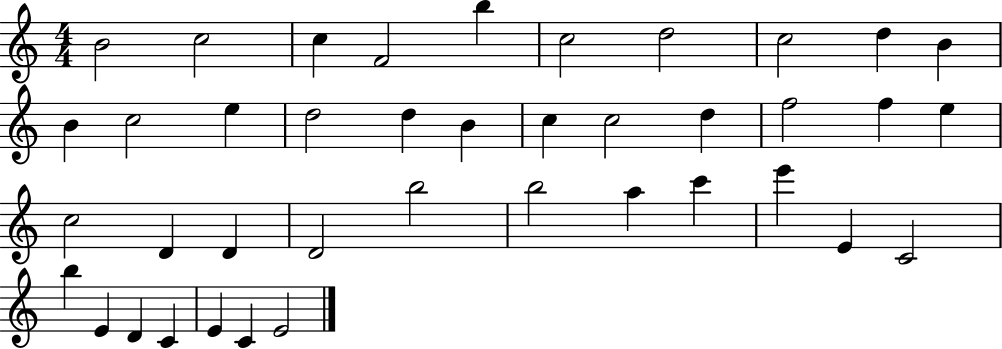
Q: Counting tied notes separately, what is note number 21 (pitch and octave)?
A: F5